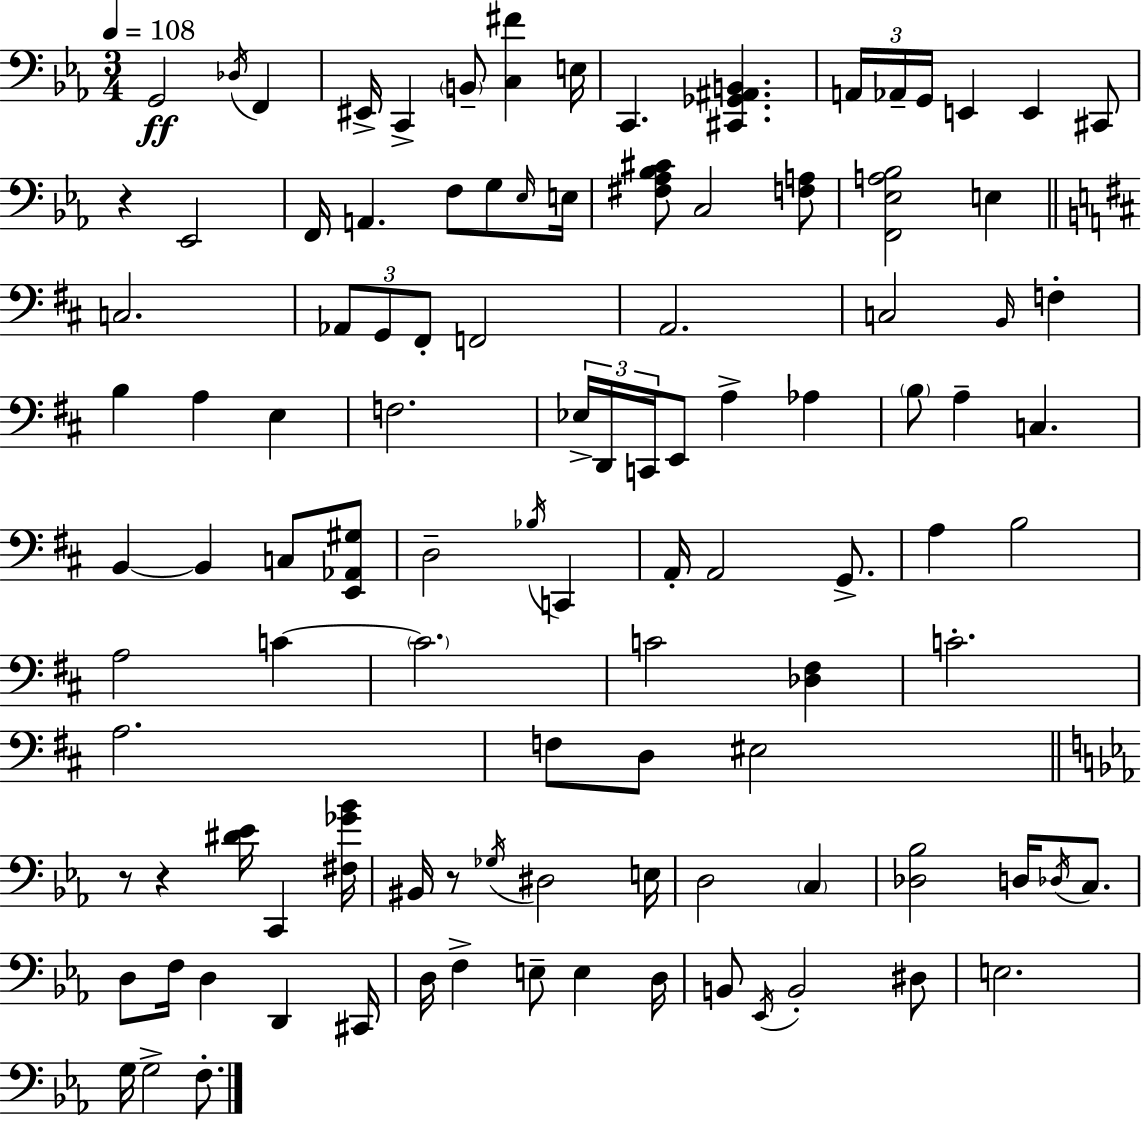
X:1
T:
M:3/4
L:1/8
Q:1/4=108
K:Eb clef=bass
!ff!G,,4 {/_D,/2} F,,2 | !accent!^E,,/2 !accent!C,,2 !tenuto!=B,, [C,^F]2 =E,/2 | C,,3 [^C,,_G,,^A,,=B,,]3 | (3=A,,/2 !tenuto!_A,,/2 G,,/2 =E,,2 =E,,2 ^C,, |
z2 E,,4 | F,,/2 =A,,3 F, G, {E,/2} =E,/2 | [^F,A,B,^C] =C,4 [=F,=A,] | [F,,E,=A,B,]4 =E,2 ||
K:Bm clef=bass
=C,6 | (3_A,, G,, .F,, =F,,4 | A,,6 | =C,4 {B,,/2} .=F,2 |
B,2 A,2 E,2 | =F,6 | (3!accent!_E,/2 D,,/2 =C,,/2 =E,, !accent!A,2 _A,2 | B, !tenuto!A,2 =C,3 |
B,,2- B,,2 =C, [E,,_A,,^G,] | !tenuto!D,4 {/_B,/2} =C,,2 | .A,,/2 A,,4 !accent!G,,3/2 | A,2 B,4 |
A,4 =C2- | =C6 | =C4 [_D,F,]2 | .=C6 |
A,6 | =F, D, ^E,4 ||
K:Eb clef=bass
z z2 [^DE]/2 C,,2 [^F,_GB]/2 | ^B,,/2 z {/_G,/2} ^D,4 =E,/2 | D,4 C,2 | [_D,B,]4 =D,/2 {/_D,/2} C,3/2 |
D, F,/2 D,2 D,,2 ^C,,/2 | D,/2 !accent!F,2 !tenuto!=E, =E,2 D,/2 | =B,, {/E,,/2} .=B,,4 ^D, | =E,6 |
G,/2 !accent!G,4 .F,3/2 |]